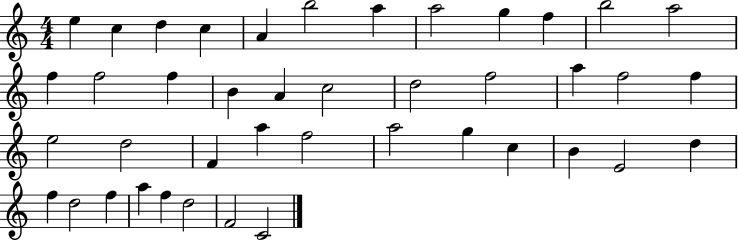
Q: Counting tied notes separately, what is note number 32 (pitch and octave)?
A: B4